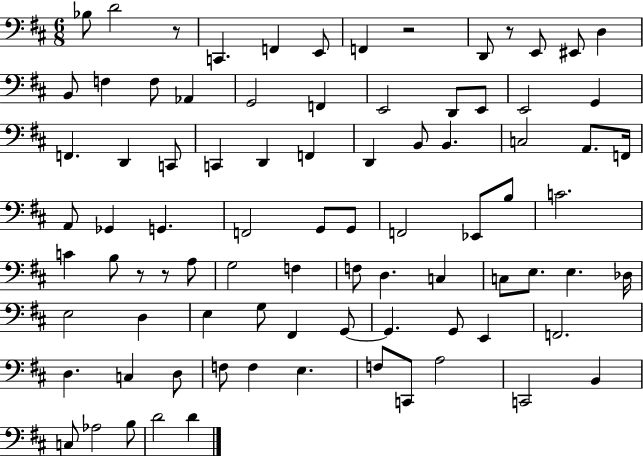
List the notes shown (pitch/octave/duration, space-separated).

Bb3/e D4/h R/e C2/q. F2/q E2/e F2/q R/h D2/e R/e E2/e E#2/e D3/q B2/e F3/q F3/e Ab2/q G2/h F2/q E2/h D2/e E2/e E2/h G2/q F2/q. D2/q C2/e C2/q D2/q F2/q D2/q B2/e B2/q. C3/h A2/e. F2/s A2/e Gb2/q G2/q. F2/h G2/e G2/e F2/h Eb2/e B3/e C4/h. C4/q B3/e R/e R/e A3/e G3/h F3/q F3/e D3/q. C3/q C3/e E3/e. E3/q. Db3/s E3/h D3/q E3/q G3/e F#2/q G2/e G2/q. G2/e E2/q F2/h. D3/q. C3/q D3/e F3/e F3/q E3/q. F3/e C2/e A3/h C2/h B2/q C3/e Ab3/h B3/e D4/h D4/q